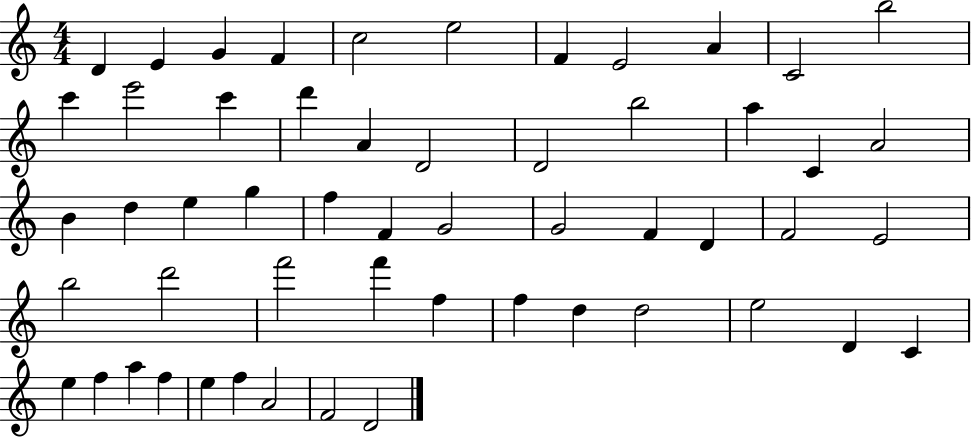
{
  \clef treble
  \numericTimeSignature
  \time 4/4
  \key c \major
  d'4 e'4 g'4 f'4 | c''2 e''2 | f'4 e'2 a'4 | c'2 b''2 | \break c'''4 e'''2 c'''4 | d'''4 a'4 d'2 | d'2 b''2 | a''4 c'4 a'2 | \break b'4 d''4 e''4 g''4 | f''4 f'4 g'2 | g'2 f'4 d'4 | f'2 e'2 | \break b''2 d'''2 | f'''2 f'''4 f''4 | f''4 d''4 d''2 | e''2 d'4 c'4 | \break e''4 f''4 a''4 f''4 | e''4 f''4 a'2 | f'2 d'2 | \bar "|."
}